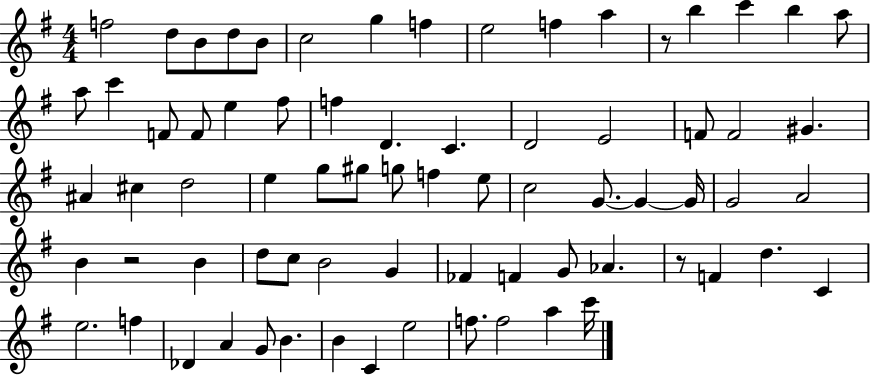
{
  \clef treble
  \numericTimeSignature
  \time 4/4
  \key g \major
  f''2 d''8 b'8 d''8 b'8 | c''2 g''4 f''4 | e''2 f''4 a''4 | r8 b''4 c'''4 b''4 a''8 | \break a''8 c'''4 f'8 f'8 e''4 fis''8 | f''4 d'4. c'4. | d'2 e'2 | f'8 f'2 gis'4. | \break ais'4 cis''4 d''2 | e''4 g''8 gis''8 g''8 f''4 e''8 | c''2 g'8.~ g'4~ g'16 | g'2 a'2 | \break b'4 r2 b'4 | d''8 c''8 b'2 g'4 | fes'4 f'4 g'8 aes'4. | r8 f'4 d''4. c'4 | \break e''2. f''4 | des'4 a'4 g'8 b'4. | b'4 c'4 e''2 | f''8. f''2 a''4 c'''16 | \break \bar "|."
}